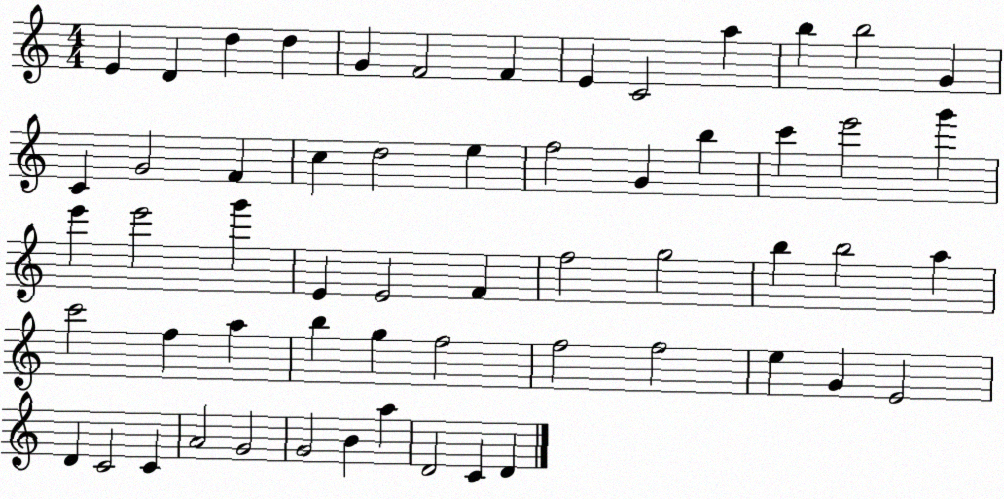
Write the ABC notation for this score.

X:1
T:
M:4/4
L:1/8
K:C
E2 D2 d2 d2 | G2 F4 F2 | E2 C4 a2 | b2 b4 G2 |
C2 G4 F2 | c2 d4 e2 | f4 G2 b2 | c'2 e'4 g'2 |
e'2 e'4 g'2 | E2 E4 F2 | f4 g4 | b2 b4 a2 |
c'4 f2 a2 | b2 g2 f4 | f4 f4 | e2 G2 E4 |
D2 C4 C2 | A4 G4 | G4 B2 a2 | D4 C2 D2 |]